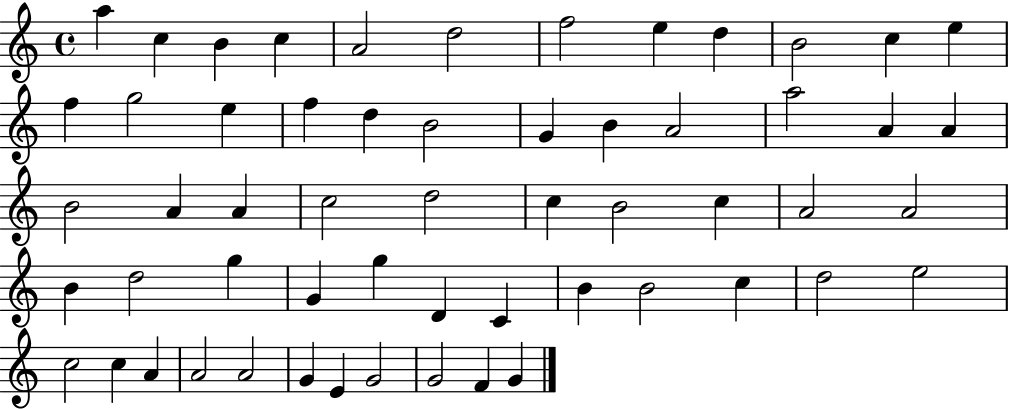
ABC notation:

X:1
T:
M:C
L:1/8
K:C
a2 c2 B2 c2 | A4 d4 | f4 e2 d2 | B4 c2 e2 |
f2 g4 e2 | f2 d2 B4 | G2 B2 A4 | a4 A2 A2 |
B4 A2 A2 | c4 d4 | c2 B4 c2 | A4 A4 |
B2 d4 g2 | G2 g2 D2 C2 | B2 B4 c2 | d4 e4 |
c4 c2 A2 | A4 A4 | G2 E2 G4 | G4 F2 G2 |]